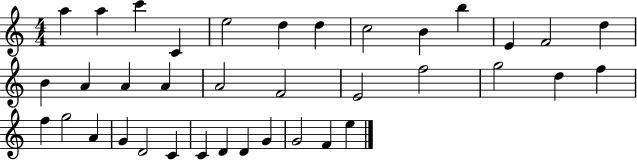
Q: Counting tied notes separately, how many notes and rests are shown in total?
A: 37